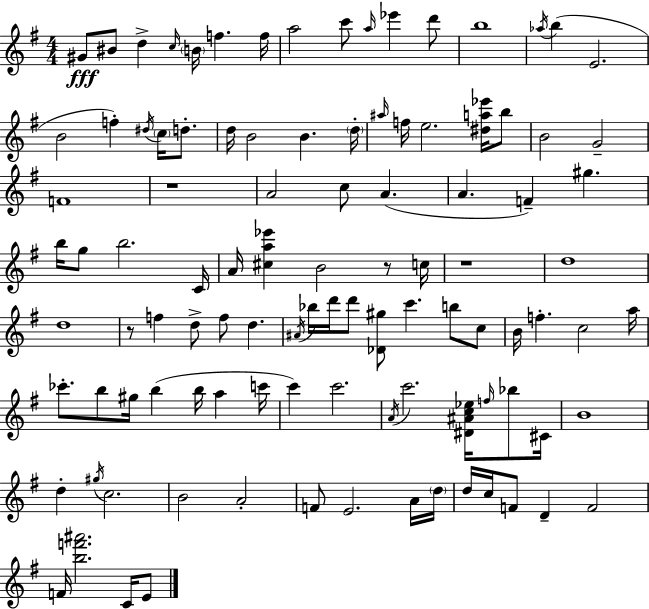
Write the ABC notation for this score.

X:1
T:
M:4/4
L:1/8
K:Em
!fff!^G ^B !accent!d2 {c/2} =B/2 =f3 =f/2 | a4 c' {a/2} _e'2 d' | b8 | {/_a/2} (b2 E6 |
B4 .=f2) {/^d/2} c/2 .=d3/2 | d/2 B4 B3 .d/2 | {^a/2} =f/2 e6 [^d=a_e']/2 b | B4 !tenuto!G4 |
=F8 | z8 | A4 c (A3 | A3 !tenuto!=F2) ^g3 |
b/2 g b6 C/2 | A/2 [^ca_e']2 B4 z =c/2 | z8 | d8 |
d8 | z =f2 !accent!d =f d3 | {/^A/2} _b/2 d'/2 d' [_D^g] c'3 =b c | B/2 .=f3 c4 a/2 |
._c'3/2 b ^g/2 (b2 b/2 a2 =c'/2 | c'2) c'6 | {/A/2} c'6 [^D^Ac_e]/2 {=f/2} _b ^C/2 | B8 |
.d2 {/^g/2} c6 | B4 .A4 | =F E6 A/2 d/2 | d/2 c/2 =F !tenuto!D2 =F4 |
=F/2 [b=f'^a']6 C/2 E |]